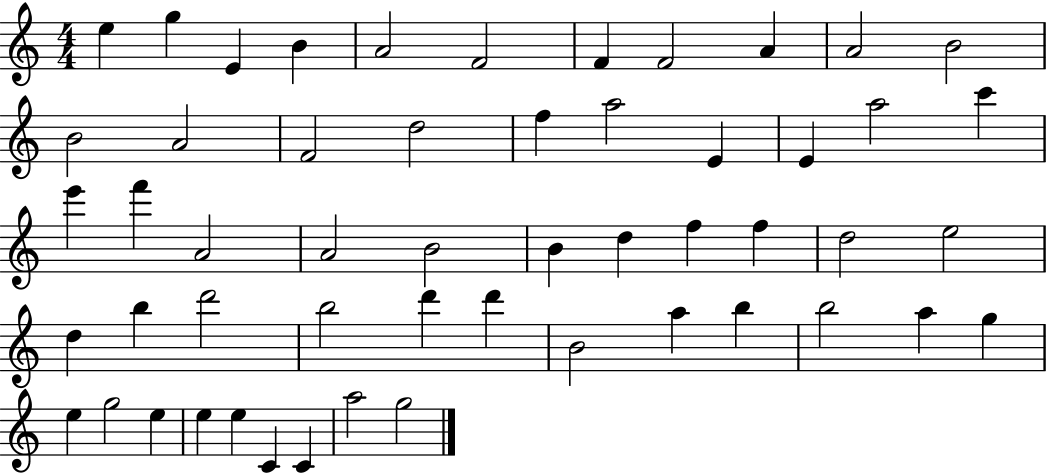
{
  \clef treble
  \numericTimeSignature
  \time 4/4
  \key c \major
  e''4 g''4 e'4 b'4 | a'2 f'2 | f'4 f'2 a'4 | a'2 b'2 | \break b'2 a'2 | f'2 d''2 | f''4 a''2 e'4 | e'4 a''2 c'''4 | \break e'''4 f'''4 a'2 | a'2 b'2 | b'4 d''4 f''4 f''4 | d''2 e''2 | \break d''4 b''4 d'''2 | b''2 d'''4 d'''4 | b'2 a''4 b''4 | b''2 a''4 g''4 | \break e''4 g''2 e''4 | e''4 e''4 c'4 c'4 | a''2 g''2 | \bar "|."
}